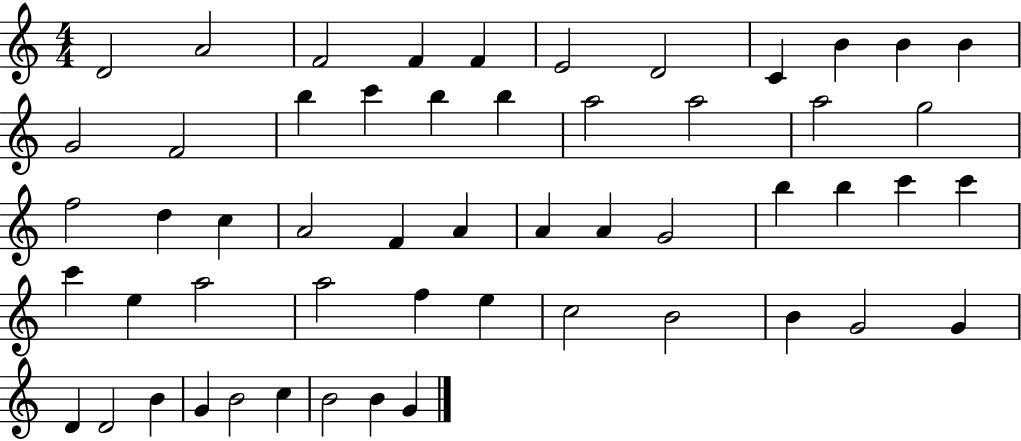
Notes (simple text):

D4/h A4/h F4/h F4/q F4/q E4/h D4/h C4/q B4/q B4/q B4/q G4/h F4/h B5/q C6/q B5/q B5/q A5/h A5/h A5/h G5/h F5/h D5/q C5/q A4/h F4/q A4/q A4/q A4/q G4/h B5/q B5/q C6/q C6/q C6/q E5/q A5/h A5/h F5/q E5/q C5/h B4/h B4/q G4/h G4/q D4/q D4/h B4/q G4/q B4/h C5/q B4/h B4/q G4/q